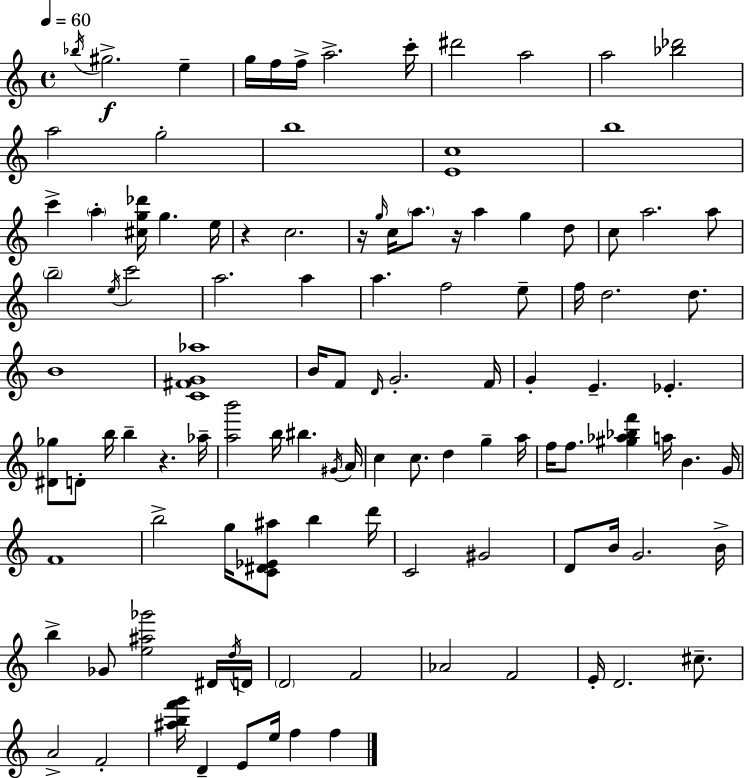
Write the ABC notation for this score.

X:1
T:
M:C
L:1/8
Q:1/4=60
K:Am
{/_b/2} !f!!accent!^g6 !tenuto!e2 | g/2 f/2 !accent!f/2 !accent!a6 .c'/2 | ^d'4 a4 | a4 [_b_d']4 |
a4 .g4 | b8 | [Ec]8 | b8 |
!accent!c'2 .a2 [^cg_d']/2 g3 e/2 | z2 c6 | z/2 {g/2} c/2 a3/2 z/2 a2 g2 d | c a6 a |
!tenuto!b4 {/e/2} c'4 | a6 a2 | a3 f4 !tenuto!e | f/2 d6 d3/2 |
B8 | [C^FG_a]8 | B/2 F {D/2} .G6 F/2 | .G2 !tenuto!E3 ._E3 |
[^D_g] .=D b/2 !tenuto!b2 z3 !tenuto!_a/2 | [ab']4 b/2 ^b3 {/^G/2} A/2 | c2 c3/2 d2 !tenuto!g2 a/2 | f/2 f3/2 [^g_a_bf']2 =a/2 =B3 =G/2 |
F8 | !accent!b4 g/2 [C^D_E^a] b2 =d'/2 | C4 ^G4 | D B/2 G6 !accent!B/2 |
!accent!b2 _G [e^a_g']4 ^D/2 {/=d/2} =D/2 | D4 F4 | _A4 F4 | .E/2 D6 !tenuto!^c3/2 |
!accent!A4 .F4 | [^abf'g']/2 !tenuto!D2 E e/2 f2 f2 |]